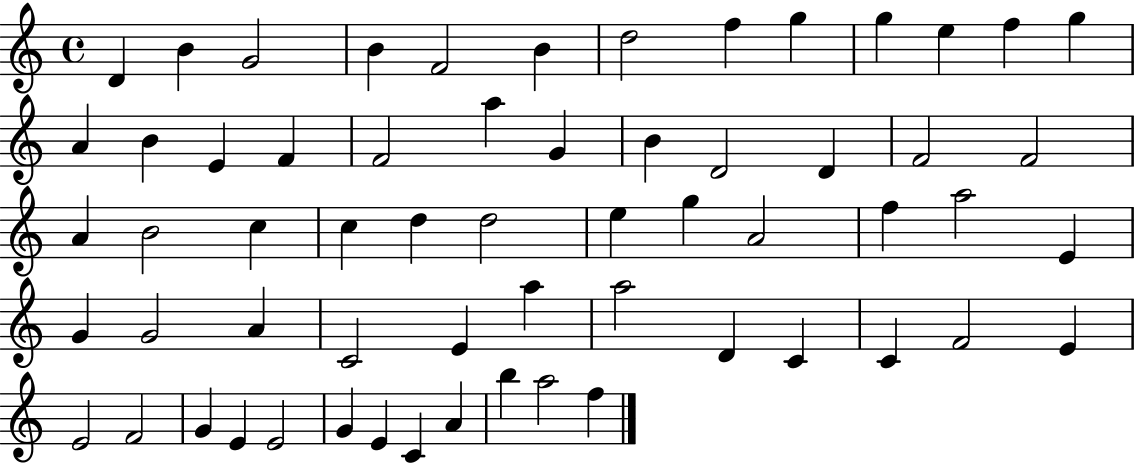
X:1
T:
M:C
L:1/8
K:C
D2 B2 G4 | B2 F4 B2 | d4 f2 g2 | g2 e2 f2 g2 |
A2 B2 E2 F2 | F4 a2 G2 | B2 D4 D2 | F4 F4 |
A2 B4 c2 | c2 d2 d4 | e2 g2 A4 | f2 a4 E2 |
G2 G4 A2 | C4 E2 a2 | a4 D2 C2 | C2 F4 E2 |
E4 F4 | G2 E2 E4 | G2 E2 C2 A2 | b2 a4 f2 |]